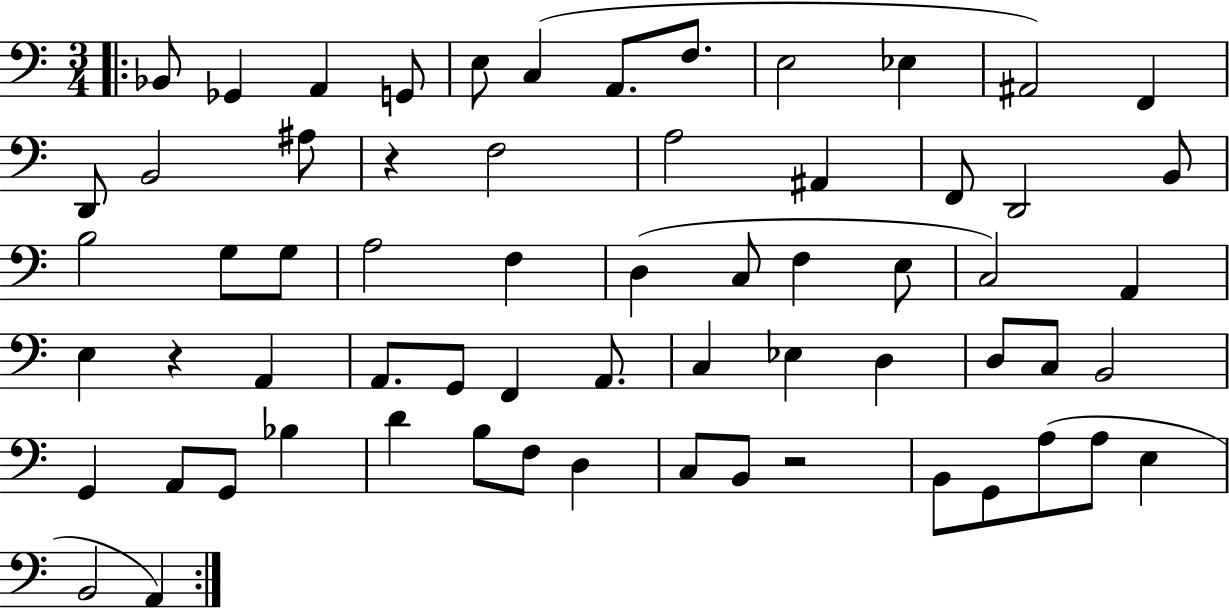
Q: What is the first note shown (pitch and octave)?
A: Bb2